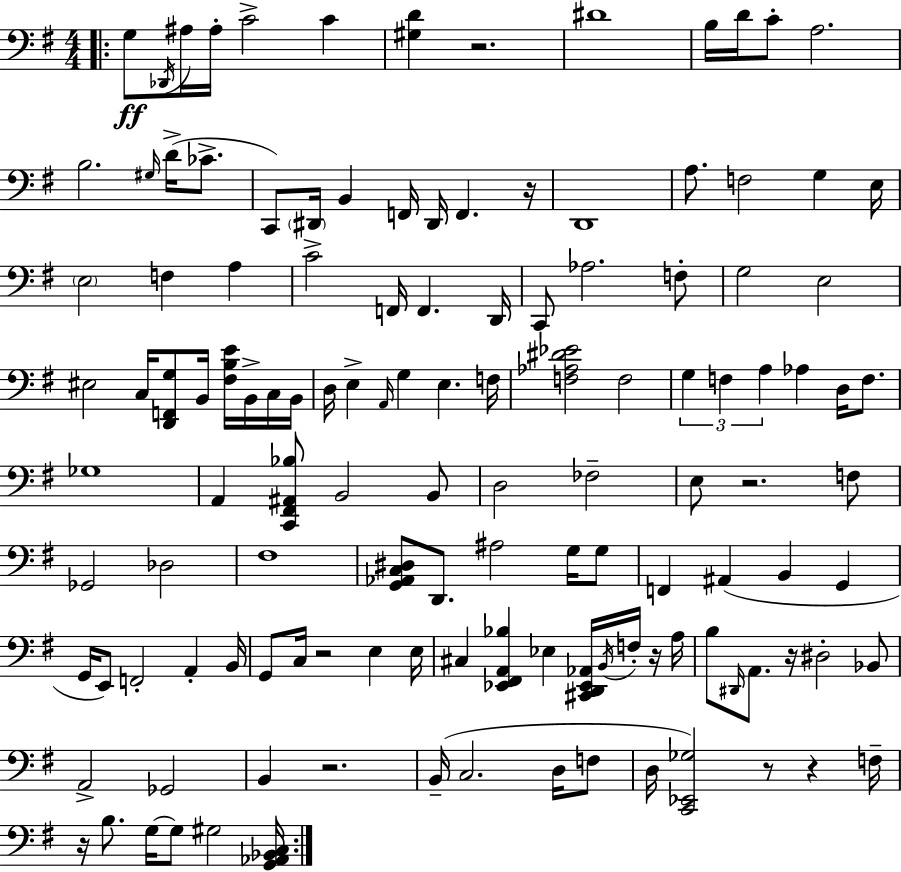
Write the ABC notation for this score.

X:1
T:
M:4/4
L:1/8
K:G clef=bass
|: !ff!G, {/_D,,/2} ^A,/2 .^A,/2 !accent!C4 C2 | [^G,D]2 z6 | ^D8 | B,/2 D/2 .C A,6 |
B,6 {^G,/2} (!accent!D/2 !accent!_C3/2 | C,,) ^D,,/2 B,,2 =F,,/2 ^D,,/2 =F,,3 z/2 | D,,8 | A,3/2 =F,4 G,2 E,/2 |
E,4 =F,2 A,2 | !accent!C4 =F,,/2 =F,,3 D,,/2 | C,, _A,6 .=F, | G,4 E,4 |
^E,4 C,/2 [D,,=F,,G,] B,,/2 [^F,B,=E]/2 !accent!B,,/2 C,/2 B,,/2 | D,/2 !accent!E,2 {A,,/2} G,2 E,3 =F,/2 | [=F,_A,^D_E]4 =F,4 | (3G,2 =F,2 A,2 _A,2 D,/2 =F,3/2 |
_G,8 | A,,2 [C,,F,,^A,,_B,] =B,,4 =B,, | D,4 !tenuto!_F,4 | E, z6 =F, |
_G,,4 _D,4 | F,8 | [G,,_A,,C,^D,] =D,,3/2 ^A,4 G,/2 G, | =F,,2 (^A,,2 B,,2 G,,2 |
G,,/2 E,,) .=F,,4 .A,,2 B,,/2 | G,, C,/2 z4 E,2 E,/2 | ^C,2 [_E,,F,,A,,_B,]2 _E,2 [^C,,D,,_E,,_A,,]/2 {/=B,,/2} .=F,/2 z/2 =A,/2 | B, {^D,,/2} A,,3/2 z/2 .^D,4 _B,, |
!accent!A,,4 _G,,4 | B,,2 z6 | (!tenuto!B,,/2 C,6 D,/2 =F, | D,/2 [C,,_E,,_G,]4) z z2 !tenuto!=F,/2 |
z/2 B,3/2 G,/2- G, ^G,4 [=G,,_A,,_B,,C,]/2 :|